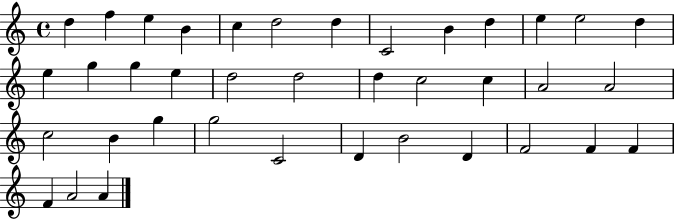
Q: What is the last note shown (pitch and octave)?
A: A4